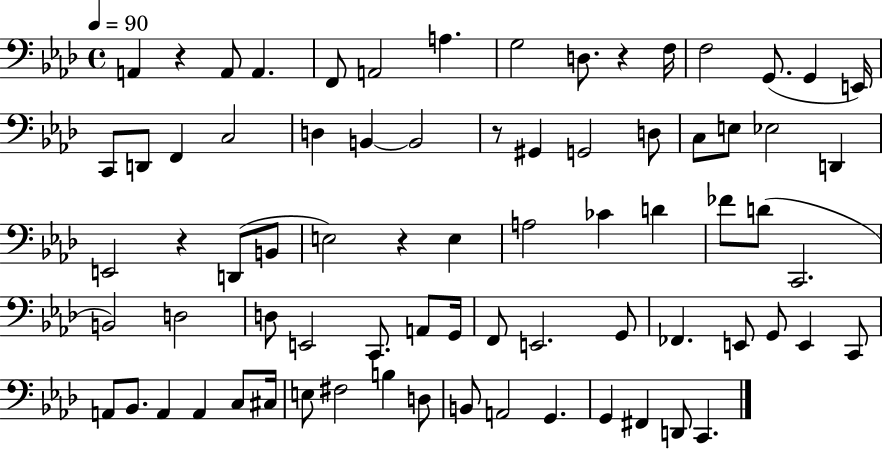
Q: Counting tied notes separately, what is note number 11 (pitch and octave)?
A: G2